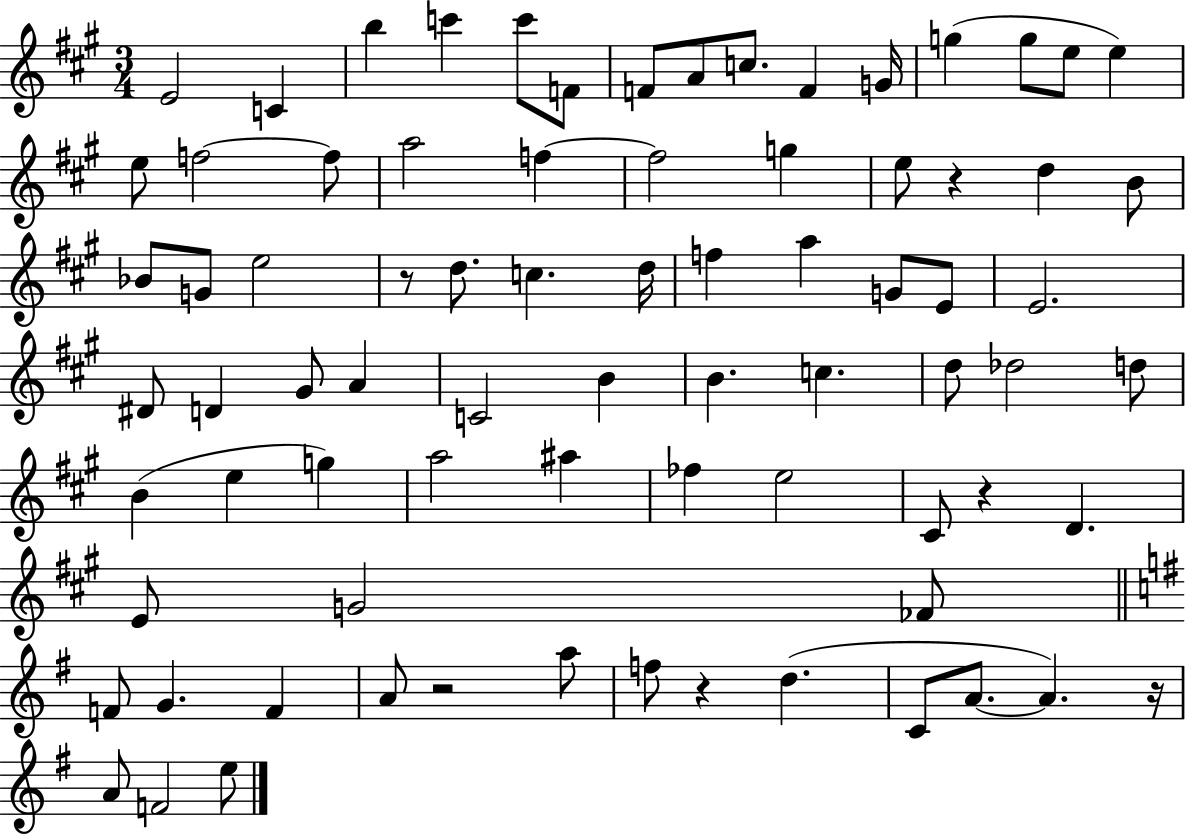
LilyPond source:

{
  \clef treble
  \numericTimeSignature
  \time 3/4
  \key a \major
  e'2 c'4 | b''4 c'''4 c'''8 f'8 | f'8 a'8 c''8. f'4 g'16 | g''4( g''8 e''8 e''4) | \break e''8 f''2~ f''8 | a''2 f''4~ | f''2 g''4 | e''8 r4 d''4 b'8 | \break bes'8 g'8 e''2 | r8 d''8. c''4. d''16 | f''4 a''4 g'8 e'8 | e'2. | \break dis'8 d'4 gis'8 a'4 | c'2 b'4 | b'4. c''4. | d''8 des''2 d''8 | \break b'4( e''4 g''4) | a''2 ais''4 | fes''4 e''2 | cis'8 r4 d'4. | \break e'8 g'2 fes'8 | \bar "||" \break \key g \major f'8 g'4. f'4 | a'8 r2 a''8 | f''8 r4 d''4.( | c'8 a'8.~ a'4.) r16 | \break a'8 f'2 e''8 | \bar "|."
}